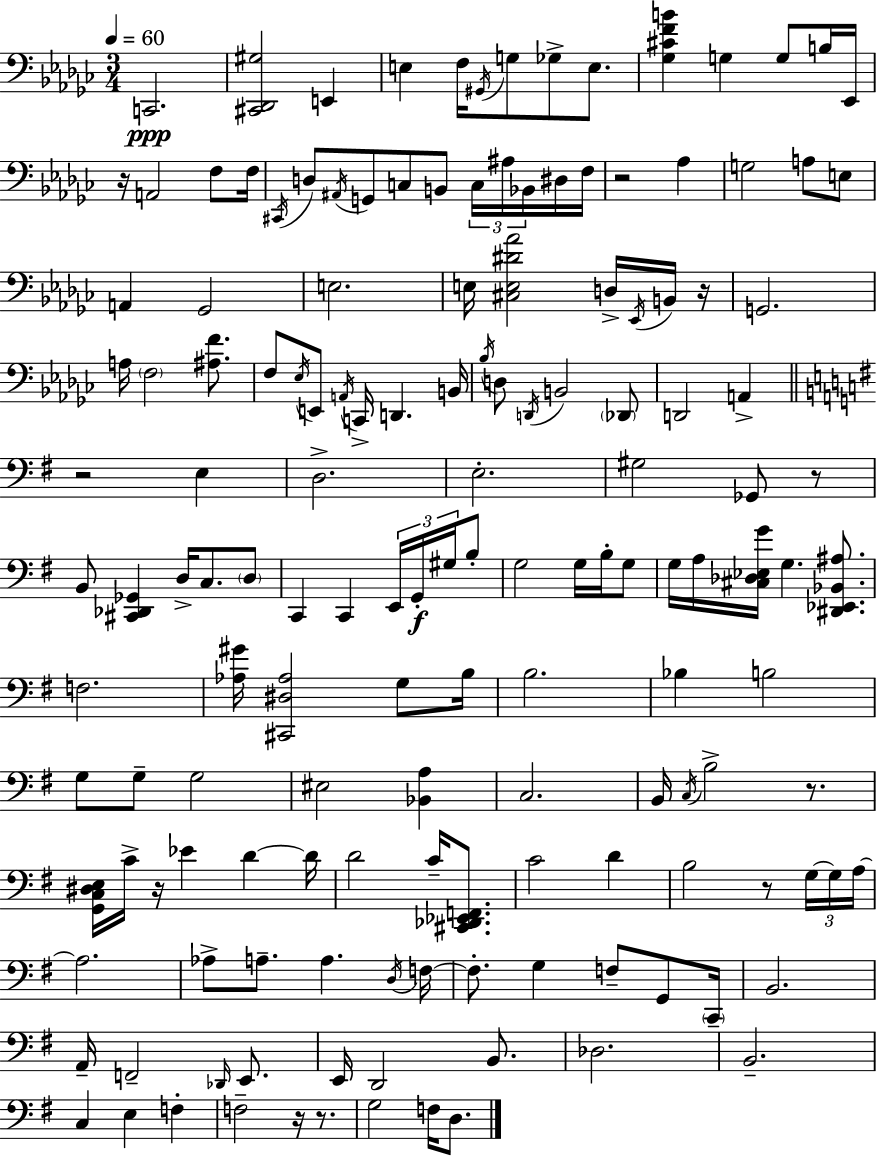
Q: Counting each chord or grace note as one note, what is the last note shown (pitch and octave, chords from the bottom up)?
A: D3